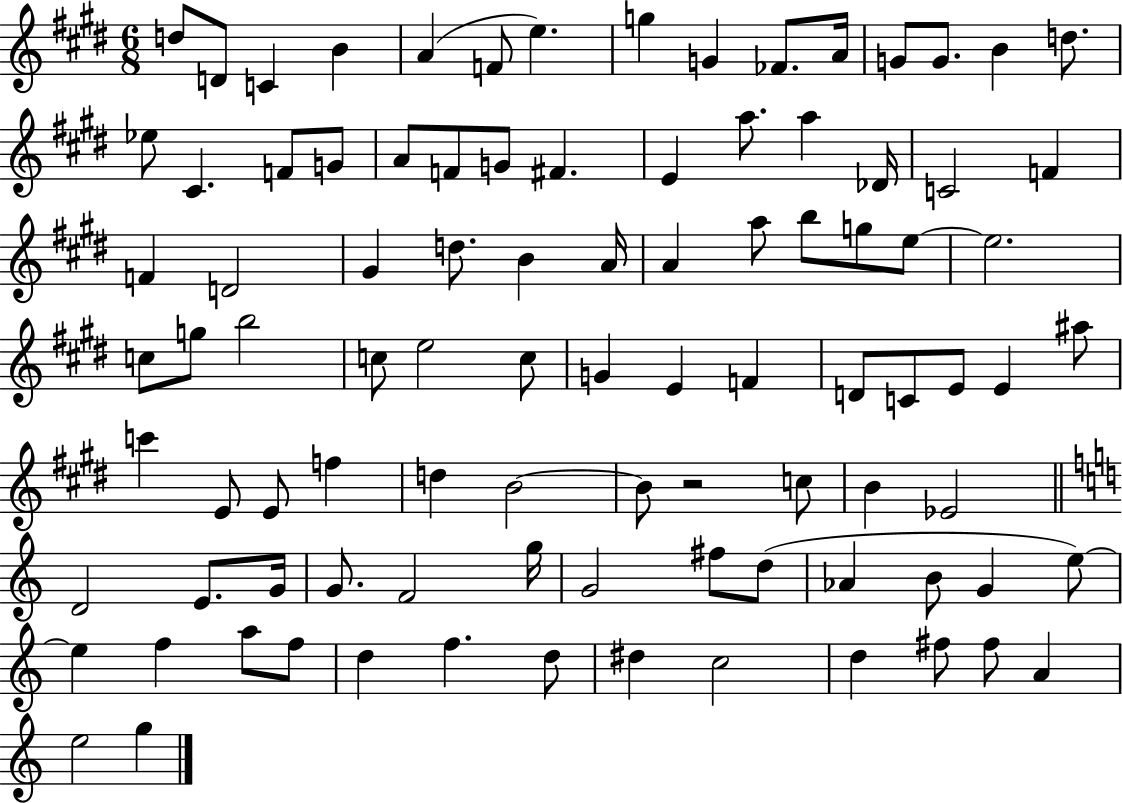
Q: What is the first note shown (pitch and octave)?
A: D5